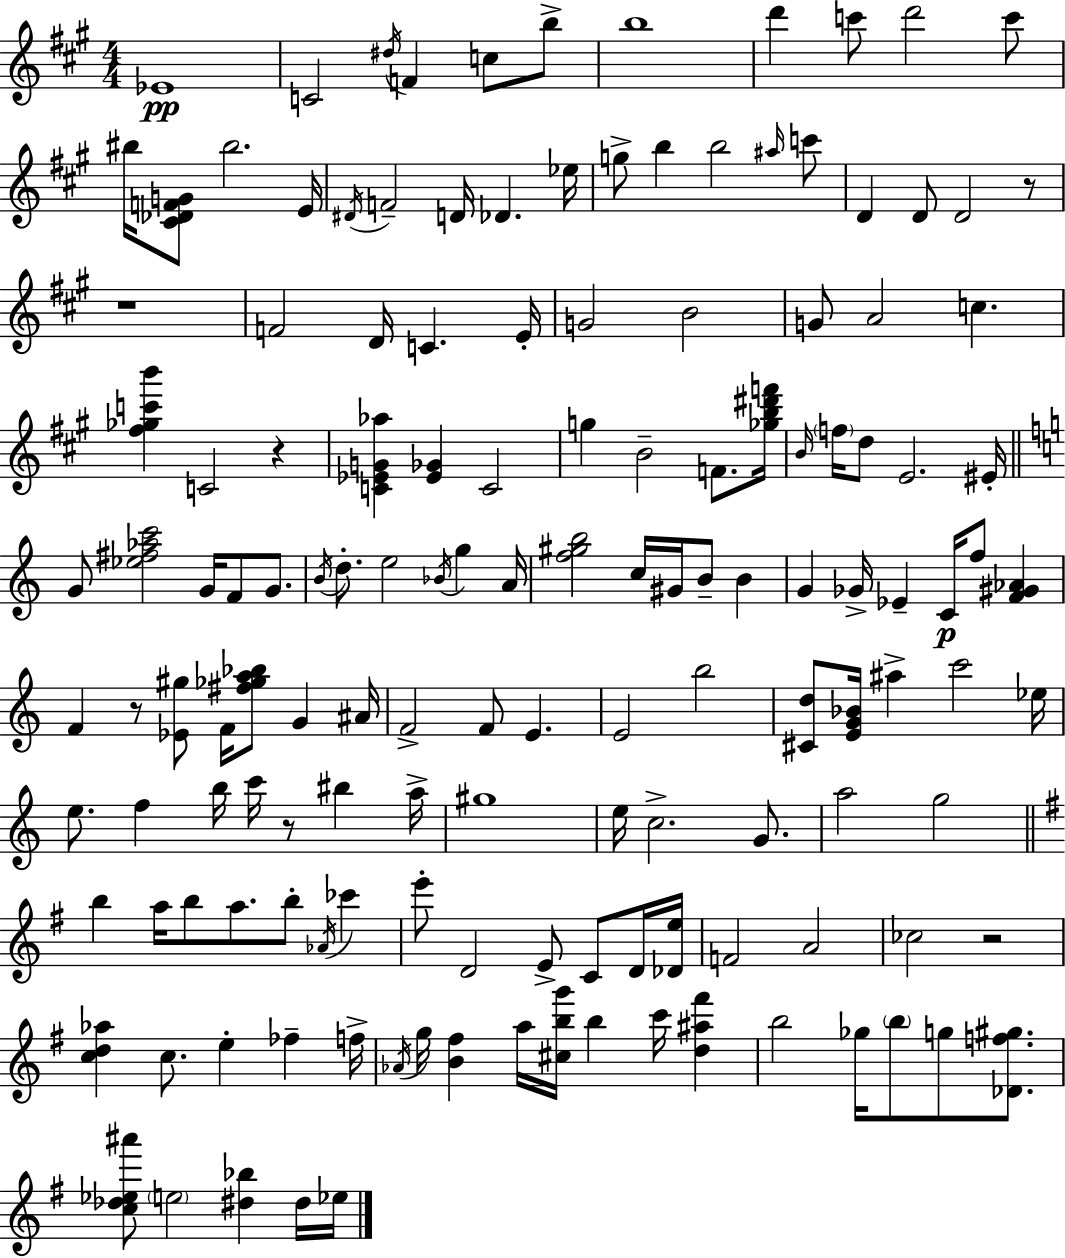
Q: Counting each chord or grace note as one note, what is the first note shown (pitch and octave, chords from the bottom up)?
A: Eb4